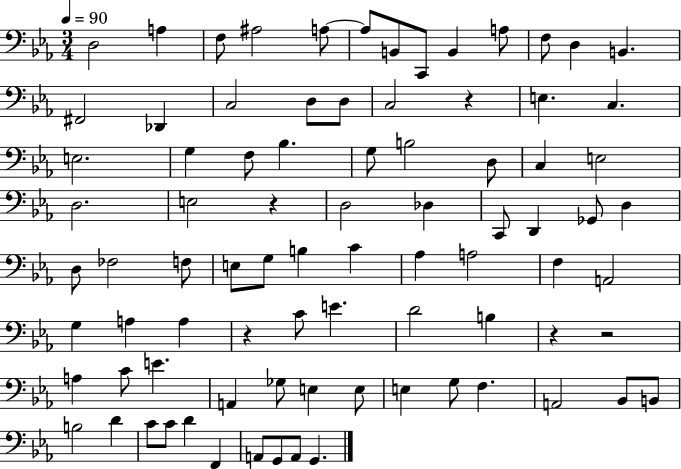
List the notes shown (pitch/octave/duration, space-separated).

D3/h A3/q F3/e A#3/h A3/e A3/e B2/e C2/e B2/q A3/e F3/e D3/q B2/q. F#2/h Db2/q C3/h D3/e D3/e C3/h R/q E3/q. C3/q. E3/h. G3/q F3/e Bb3/q. G3/e B3/h D3/e C3/q E3/h D3/h. E3/h R/q D3/h Db3/q C2/e D2/q Gb2/e D3/q D3/e Fb3/h F3/e E3/e G3/e B3/q C4/q Ab3/q A3/h F3/q A2/h G3/q A3/q A3/q R/q C4/e E4/q. D4/h B3/q R/q R/h A3/q C4/e E4/q. A2/q Gb3/e E3/q E3/e E3/q G3/e F3/q. A2/h Bb2/e B2/e B3/h D4/q C4/e C4/e D4/q F2/q A2/e G2/e A2/e G2/q.